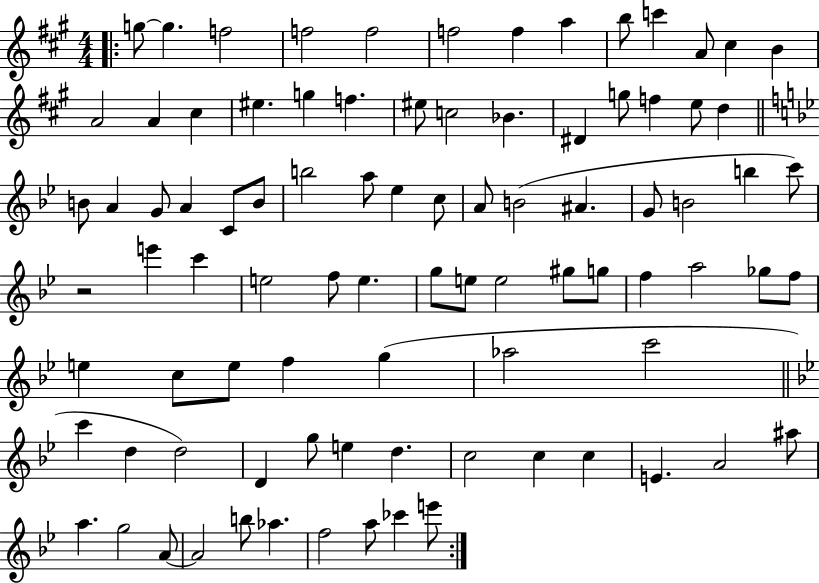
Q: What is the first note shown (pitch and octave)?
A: G5